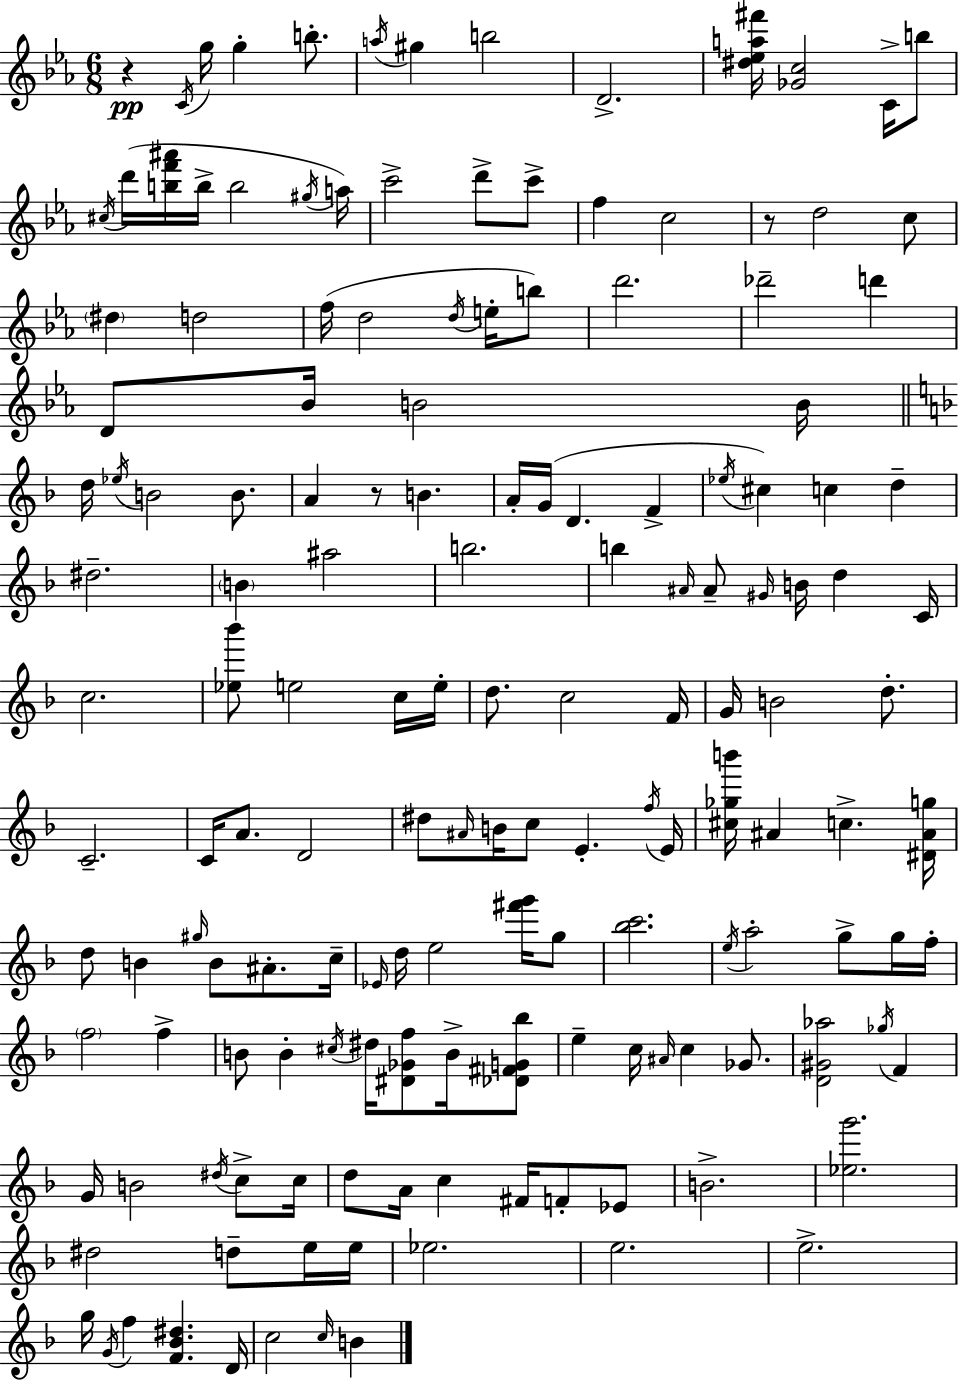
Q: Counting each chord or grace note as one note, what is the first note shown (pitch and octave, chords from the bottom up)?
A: C4